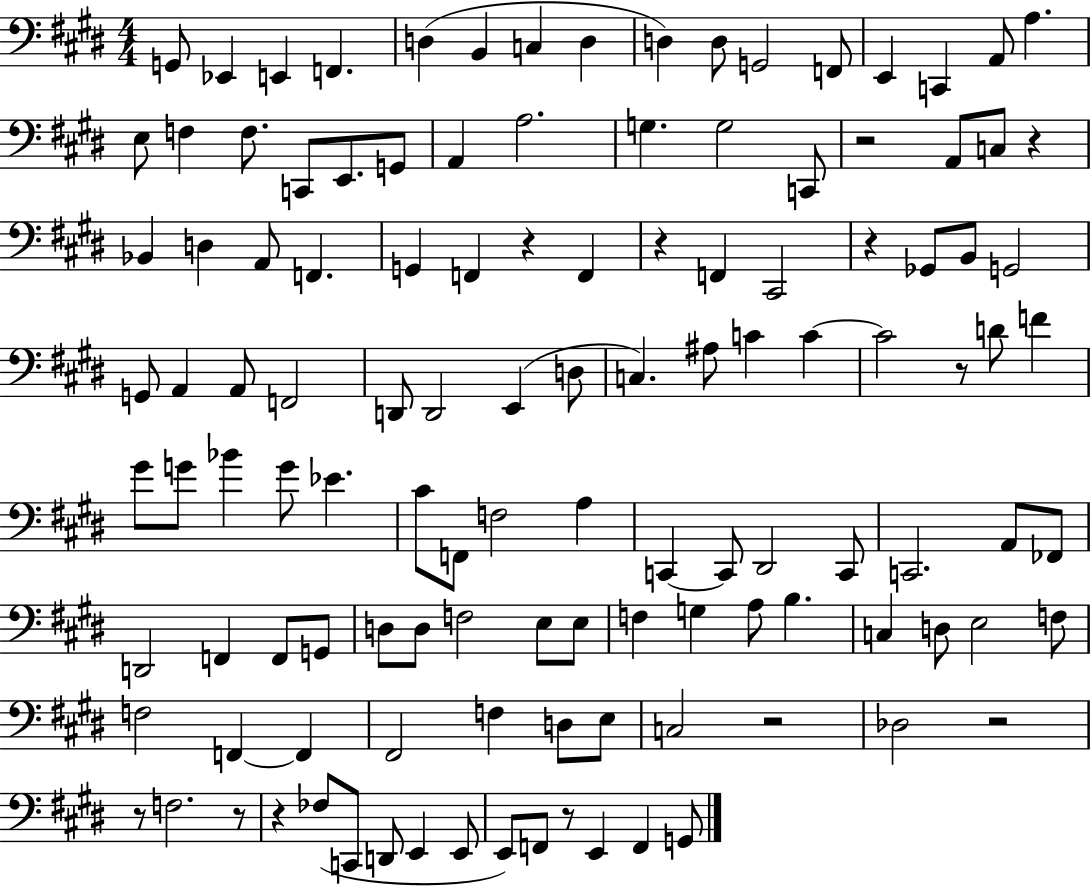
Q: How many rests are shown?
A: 12